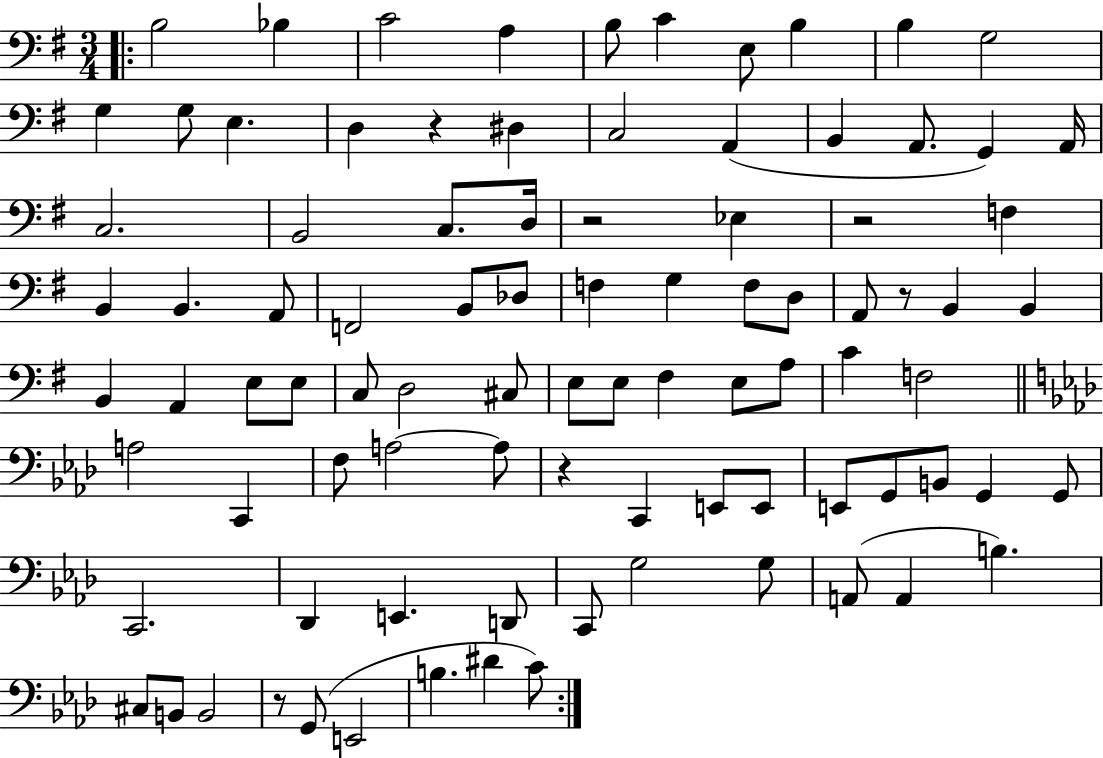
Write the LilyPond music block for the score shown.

{
  \clef bass
  \numericTimeSignature
  \time 3/4
  \key g \major
  \repeat volta 2 { \bar ".|:" b2 bes4 | c'2 a4 | b8 c'4 e8 b4 | b4 g2 | \break g4 g8 e4. | d4 r4 dis4 | c2 a,4( | b,4 a,8. g,4) a,16 | \break c2. | b,2 c8. d16 | r2 ees4 | r2 f4 | \break b,4 b,4. a,8 | f,2 b,8 des8 | f4 g4 f8 d8 | a,8 r8 b,4 b,4 | \break b,4 a,4 e8 e8 | c8 d2 cis8 | e8 e8 fis4 e8 a8 | c'4 f2 | \break \bar "||" \break \key f \minor a2 c,4 | f8 a2~ a8 | r4 c,4 e,8 e,8 | e,8 g,8 b,8 g,4 g,8 | \break c,2. | des,4 e,4. d,8 | c,8 g2 g8 | a,8( a,4 b4.) | \break cis8 b,8 b,2 | r8 g,8( e,2 | b4. dis'4 c'8) | }
}